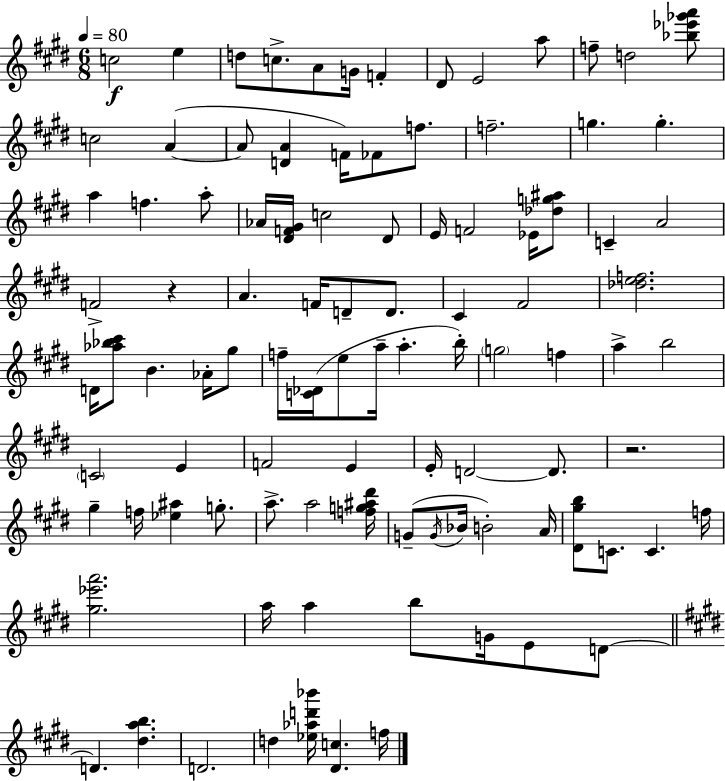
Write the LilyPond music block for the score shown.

{
  \clef treble
  \numericTimeSignature
  \time 6/8
  \key e \major
  \tempo 4 = 80
  c''2\f e''4 | d''8 c''8.-> a'8 g'16 f'4-. | dis'8 e'2 a''8 | f''8-- d''2 <bes'' ees''' ges''' a'''>8 | \break c''2 a'4~( | a'8 <d' a'>4 f'16) fes'8 f''8. | f''2.-- | g''4. g''4.-. | \break a''4 f''4. a''8-. | aes'16 <dis' f' gis'>16 c''2 dis'8 | e'16 f'2 ees'16 <des'' g'' ais''>8 | c'4-- a'2 | \break f'2-> r4 | a'4. f'16 d'8-- d'8. | cis'4 fis'2 | <des'' e'' f''>2. | \break d'16 <aes'' bes'' cis'''>8 b'4. aes'16-. gis''8 | f''16-- <c' des'>16( e''8 a''16-- a''4.-. b''16-.) | \parenthesize g''2 f''4 | a''4-> b''2 | \break \parenthesize c'2 e'4 | f'2 e'4 | e'16-. d'2~ d'8. | r2. | \break gis''4-- f''16 <ees'' ais''>4 g''8.-. | a''8.-> a''2 <f'' g'' ais'' dis'''>16 | g'8--( \acciaccatura { g'16 } bes'16 b'2-.) a'16 | <dis' gis'' b''>8 c'8. c'4. f''16 | \break <gis'' ees''' a'''>2. | a''16 a''4 b''8 g'16 e'8 d'8~ | \bar "||" \break \key e \major d'4. <dis'' a'' b''>4. | d'2. | d''4 <ees'' aes'' d''' bes'''>16 <dis' c''>4. f''16 | \bar "|."
}